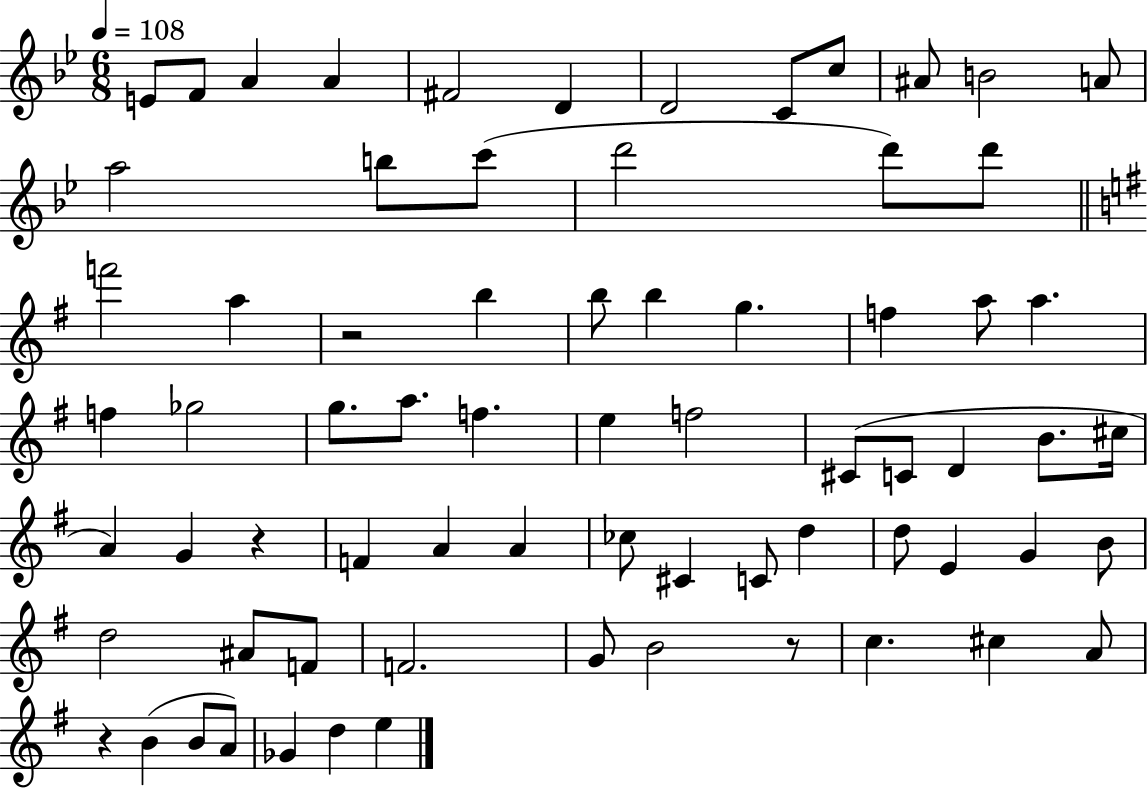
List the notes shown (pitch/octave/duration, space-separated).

E4/e F4/e A4/q A4/q F#4/h D4/q D4/h C4/e C5/e A#4/e B4/h A4/e A5/h B5/e C6/e D6/h D6/e D6/e F6/h A5/q R/h B5/q B5/e B5/q G5/q. F5/q A5/e A5/q. F5/q Gb5/h G5/e. A5/e. F5/q. E5/q F5/h C#4/e C4/e D4/q B4/e. C#5/s A4/q G4/q R/q F4/q A4/q A4/q Cb5/e C#4/q C4/e D5/q D5/e E4/q G4/q B4/e D5/h A#4/e F4/e F4/h. G4/e B4/h R/e C5/q. C#5/q A4/e R/q B4/q B4/e A4/e Gb4/q D5/q E5/q